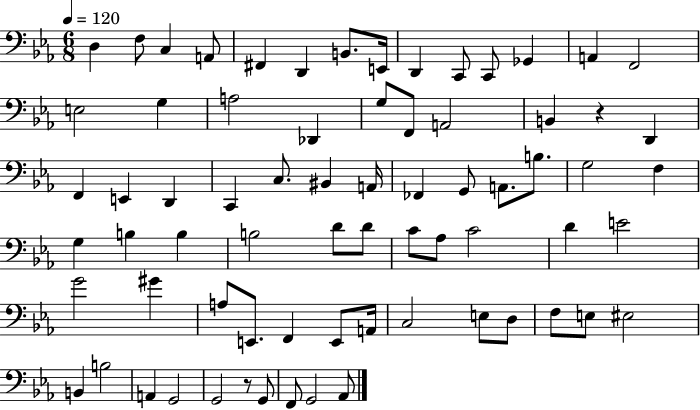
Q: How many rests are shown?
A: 2